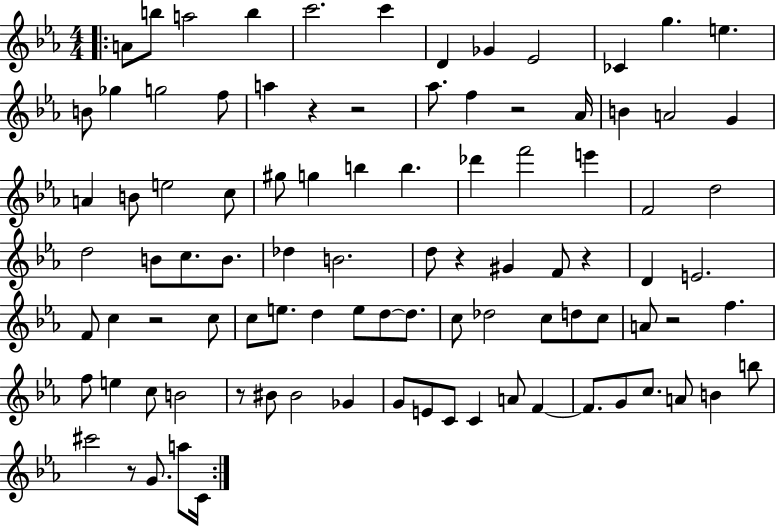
{
  \clef treble
  \numericTimeSignature
  \time 4/4
  \key ees \major
  \repeat volta 2 { \bar ".|:" a'8 b''8 a''2 b''4 | c'''2. c'''4 | d'4 ges'4 ees'2 | ces'4 g''4. e''4. | \break b'8 ges''4 g''2 f''8 | a''4 r4 r2 | aes''8. f''4 r2 aes'16 | b'4 a'2 g'4 | \break a'4 b'8 e''2 c''8 | gis''8 g''4 b''4 b''4. | des'''4 f'''2 e'''4 | f'2 d''2 | \break d''2 b'8 c''8. b'8. | des''4 b'2. | d''8 r4 gis'4 f'8 r4 | d'4 e'2. | \break f'8 c''4 r2 c''8 | c''8 e''8. d''4 e''8 d''8~ d''8. | c''8 des''2 c''8 d''8 c''8 | a'8 r2 f''4. | \break f''8 e''4 c''8 b'2 | r8 bis'8 bis'2 ges'4 | g'8 e'8 c'8 c'4 a'8 f'4~ | f'8. g'8 c''8. a'8 b'4 b''8 | \break cis'''2 r8 g'8. a''8 c'16 | }
}